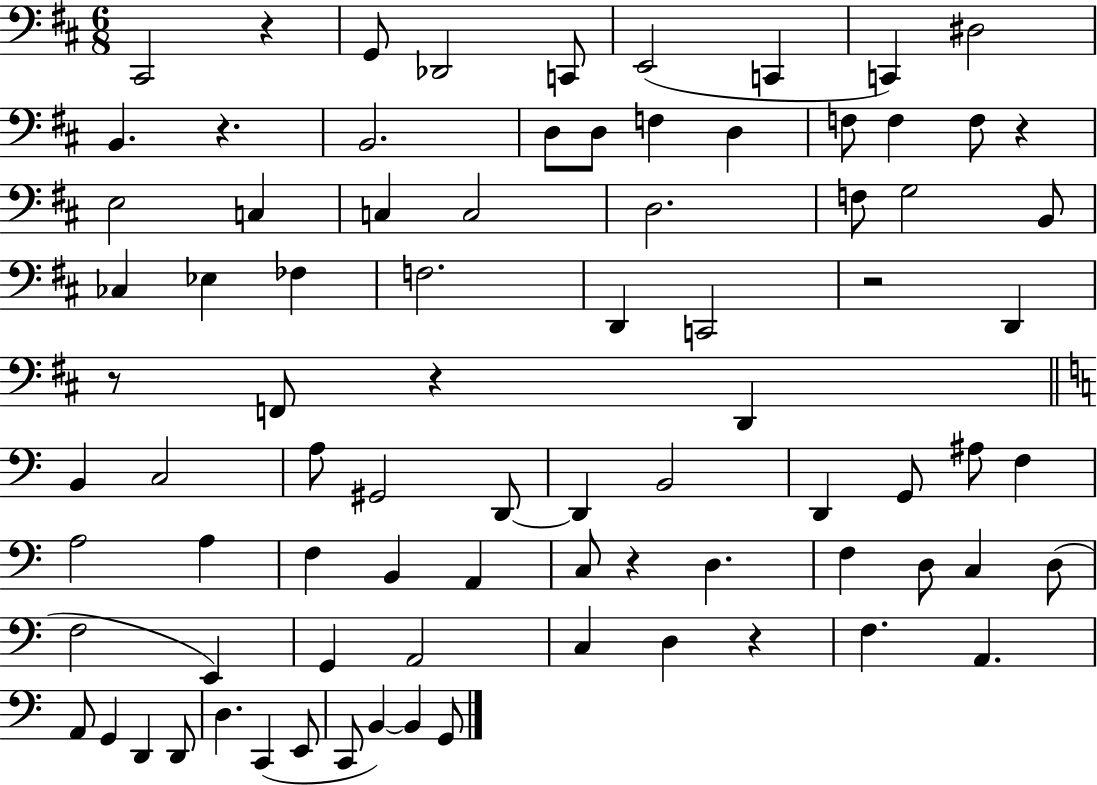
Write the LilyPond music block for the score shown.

{
  \clef bass
  \numericTimeSignature
  \time 6/8
  \key d \major
  cis,2 r4 | g,8 des,2 c,8 | e,2( c,4 | c,4) dis2 | \break b,4. r4. | b,2. | d8 d8 f4 d4 | f8 f4 f8 r4 | \break e2 c4 | c4 c2 | d2. | f8 g2 b,8 | \break ces4 ees4 fes4 | f2. | d,4 c,2 | r2 d,4 | \break r8 f,8 r4 d,4 | \bar "||" \break \key c \major b,4 c2 | a8 gis,2 d,8~ | d,4 b,2 | d,4 g,8 ais8 f4 | \break a2 a4 | f4 b,4 a,4 | c8 r4 d4. | f4 d8 c4 d8( | \break f2 e,4) | g,4 a,2 | c4 d4 r4 | f4. a,4. | \break a,8 g,4 d,4 d,8 | d4. c,4( e,8 | c,8 b,4~) b,4 g,8 | \bar "|."
}